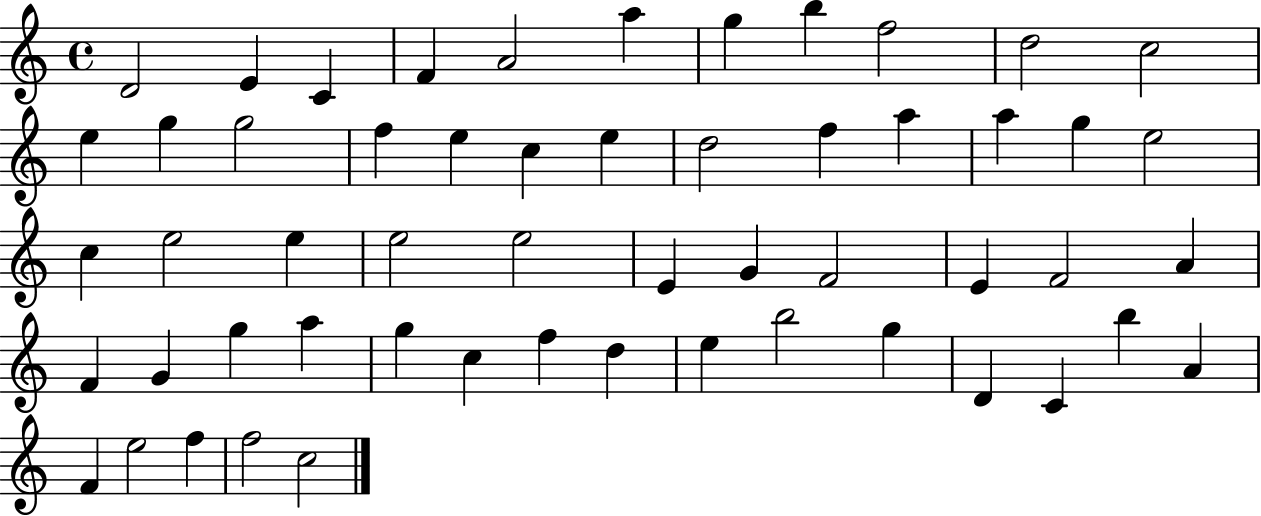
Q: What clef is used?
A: treble